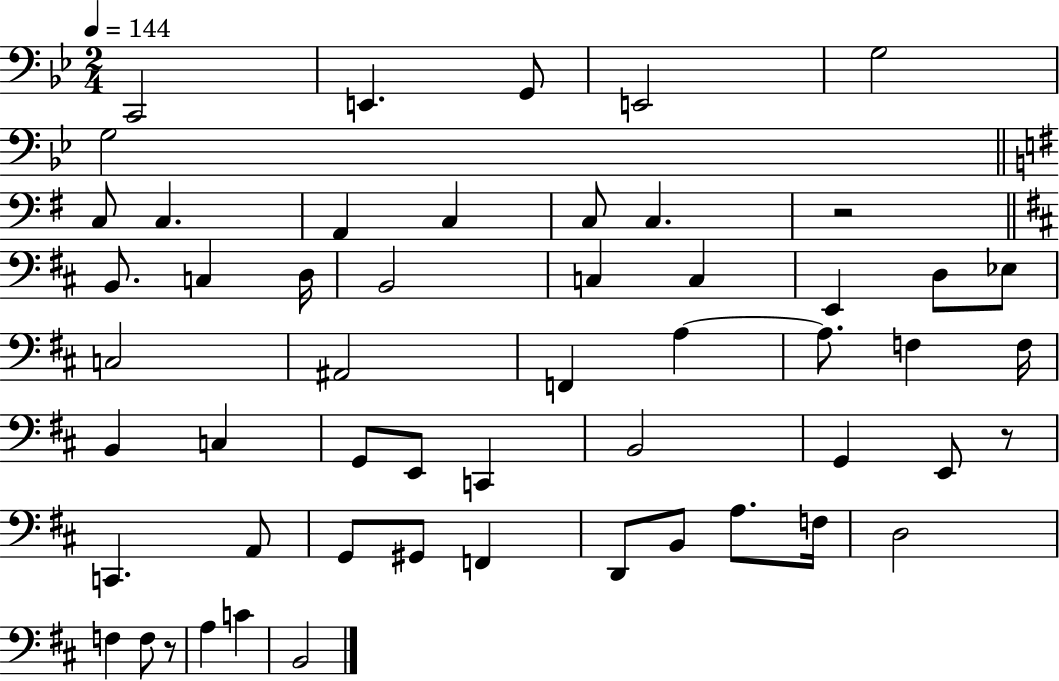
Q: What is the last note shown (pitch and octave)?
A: B2